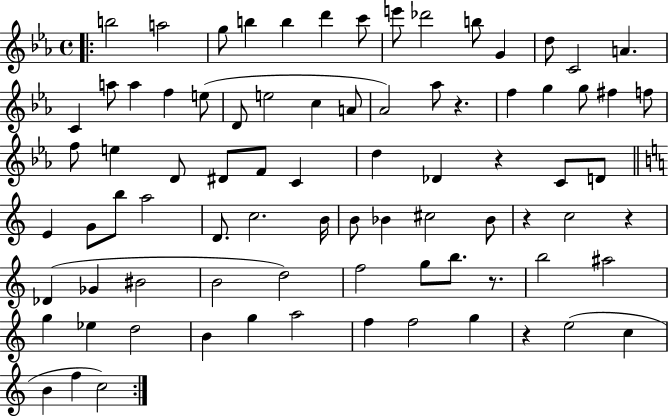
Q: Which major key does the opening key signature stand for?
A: Eb major